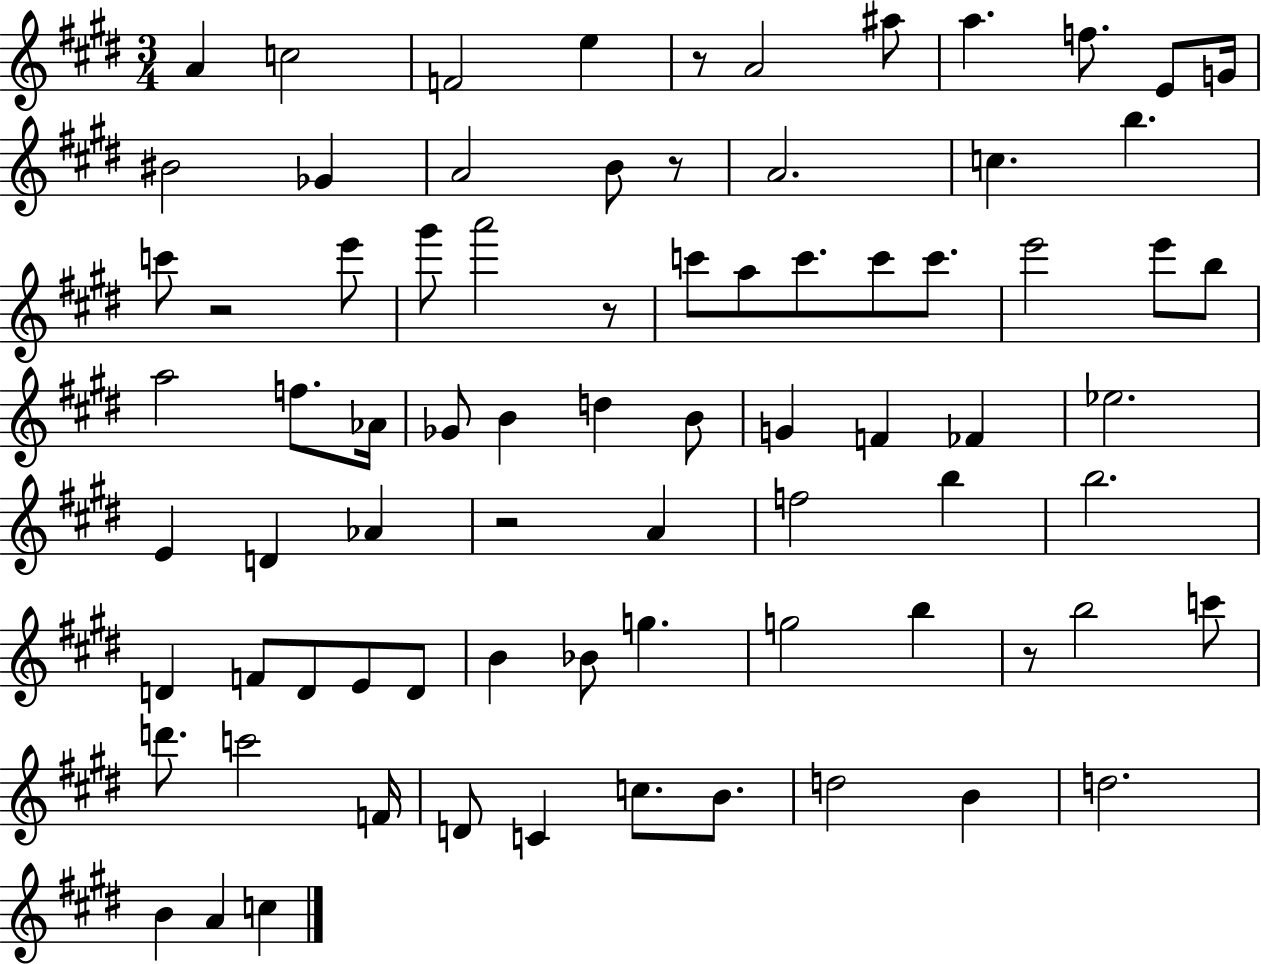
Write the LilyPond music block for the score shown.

{
  \clef treble
  \numericTimeSignature
  \time 3/4
  \key e \major
  a'4 c''2 | f'2 e''4 | r8 a'2 ais''8 | a''4. f''8. e'8 g'16 | \break bis'2 ges'4 | a'2 b'8 r8 | a'2. | c''4. b''4. | \break c'''8 r2 e'''8 | gis'''8 a'''2 r8 | c'''8 a''8 c'''8. c'''8 c'''8. | e'''2 e'''8 b''8 | \break a''2 f''8. aes'16 | ges'8 b'4 d''4 b'8 | g'4 f'4 fes'4 | ees''2. | \break e'4 d'4 aes'4 | r2 a'4 | f''2 b''4 | b''2. | \break d'4 f'8 d'8 e'8 d'8 | b'4 bes'8 g''4. | g''2 b''4 | r8 b''2 c'''8 | \break d'''8. c'''2 f'16 | d'8 c'4 c''8. b'8. | d''2 b'4 | d''2. | \break b'4 a'4 c''4 | \bar "|."
}